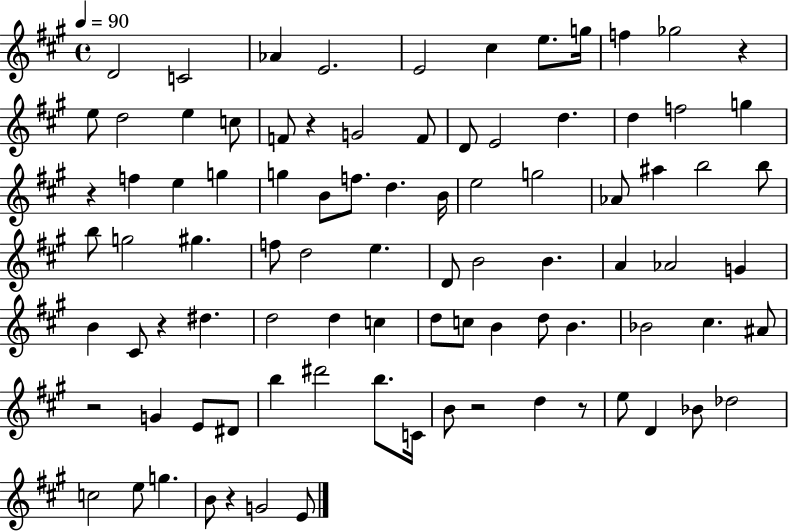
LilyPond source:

{
  \clef treble
  \time 4/4
  \defaultTimeSignature
  \key a \major
  \tempo 4 = 90
  d'2 c'2 | aes'4 e'2. | e'2 cis''4 e''8. g''16 | f''4 ges''2 r4 | \break e''8 d''2 e''4 c''8 | f'8 r4 g'2 f'8 | d'8 e'2 d''4. | d''4 f''2 g''4 | \break r4 f''4 e''4 g''4 | g''4 b'8 f''8. d''4. b'16 | e''2 g''2 | aes'8 ais''4 b''2 b''8 | \break b''8 g''2 gis''4. | f''8 d''2 e''4. | d'8 b'2 b'4. | a'4 aes'2 g'4 | \break b'4 cis'8 r4 dis''4. | d''2 d''4 c''4 | d''8 c''8 b'4 d''8 b'4. | bes'2 cis''4. ais'8 | \break r2 g'4 e'8 dis'8 | b''4 dis'''2 b''8. c'16 | b'8 r2 d''4 r8 | e''8 d'4 bes'8 des''2 | \break c''2 e''8 g''4. | b'8 r4 g'2 e'8 | \bar "|."
}